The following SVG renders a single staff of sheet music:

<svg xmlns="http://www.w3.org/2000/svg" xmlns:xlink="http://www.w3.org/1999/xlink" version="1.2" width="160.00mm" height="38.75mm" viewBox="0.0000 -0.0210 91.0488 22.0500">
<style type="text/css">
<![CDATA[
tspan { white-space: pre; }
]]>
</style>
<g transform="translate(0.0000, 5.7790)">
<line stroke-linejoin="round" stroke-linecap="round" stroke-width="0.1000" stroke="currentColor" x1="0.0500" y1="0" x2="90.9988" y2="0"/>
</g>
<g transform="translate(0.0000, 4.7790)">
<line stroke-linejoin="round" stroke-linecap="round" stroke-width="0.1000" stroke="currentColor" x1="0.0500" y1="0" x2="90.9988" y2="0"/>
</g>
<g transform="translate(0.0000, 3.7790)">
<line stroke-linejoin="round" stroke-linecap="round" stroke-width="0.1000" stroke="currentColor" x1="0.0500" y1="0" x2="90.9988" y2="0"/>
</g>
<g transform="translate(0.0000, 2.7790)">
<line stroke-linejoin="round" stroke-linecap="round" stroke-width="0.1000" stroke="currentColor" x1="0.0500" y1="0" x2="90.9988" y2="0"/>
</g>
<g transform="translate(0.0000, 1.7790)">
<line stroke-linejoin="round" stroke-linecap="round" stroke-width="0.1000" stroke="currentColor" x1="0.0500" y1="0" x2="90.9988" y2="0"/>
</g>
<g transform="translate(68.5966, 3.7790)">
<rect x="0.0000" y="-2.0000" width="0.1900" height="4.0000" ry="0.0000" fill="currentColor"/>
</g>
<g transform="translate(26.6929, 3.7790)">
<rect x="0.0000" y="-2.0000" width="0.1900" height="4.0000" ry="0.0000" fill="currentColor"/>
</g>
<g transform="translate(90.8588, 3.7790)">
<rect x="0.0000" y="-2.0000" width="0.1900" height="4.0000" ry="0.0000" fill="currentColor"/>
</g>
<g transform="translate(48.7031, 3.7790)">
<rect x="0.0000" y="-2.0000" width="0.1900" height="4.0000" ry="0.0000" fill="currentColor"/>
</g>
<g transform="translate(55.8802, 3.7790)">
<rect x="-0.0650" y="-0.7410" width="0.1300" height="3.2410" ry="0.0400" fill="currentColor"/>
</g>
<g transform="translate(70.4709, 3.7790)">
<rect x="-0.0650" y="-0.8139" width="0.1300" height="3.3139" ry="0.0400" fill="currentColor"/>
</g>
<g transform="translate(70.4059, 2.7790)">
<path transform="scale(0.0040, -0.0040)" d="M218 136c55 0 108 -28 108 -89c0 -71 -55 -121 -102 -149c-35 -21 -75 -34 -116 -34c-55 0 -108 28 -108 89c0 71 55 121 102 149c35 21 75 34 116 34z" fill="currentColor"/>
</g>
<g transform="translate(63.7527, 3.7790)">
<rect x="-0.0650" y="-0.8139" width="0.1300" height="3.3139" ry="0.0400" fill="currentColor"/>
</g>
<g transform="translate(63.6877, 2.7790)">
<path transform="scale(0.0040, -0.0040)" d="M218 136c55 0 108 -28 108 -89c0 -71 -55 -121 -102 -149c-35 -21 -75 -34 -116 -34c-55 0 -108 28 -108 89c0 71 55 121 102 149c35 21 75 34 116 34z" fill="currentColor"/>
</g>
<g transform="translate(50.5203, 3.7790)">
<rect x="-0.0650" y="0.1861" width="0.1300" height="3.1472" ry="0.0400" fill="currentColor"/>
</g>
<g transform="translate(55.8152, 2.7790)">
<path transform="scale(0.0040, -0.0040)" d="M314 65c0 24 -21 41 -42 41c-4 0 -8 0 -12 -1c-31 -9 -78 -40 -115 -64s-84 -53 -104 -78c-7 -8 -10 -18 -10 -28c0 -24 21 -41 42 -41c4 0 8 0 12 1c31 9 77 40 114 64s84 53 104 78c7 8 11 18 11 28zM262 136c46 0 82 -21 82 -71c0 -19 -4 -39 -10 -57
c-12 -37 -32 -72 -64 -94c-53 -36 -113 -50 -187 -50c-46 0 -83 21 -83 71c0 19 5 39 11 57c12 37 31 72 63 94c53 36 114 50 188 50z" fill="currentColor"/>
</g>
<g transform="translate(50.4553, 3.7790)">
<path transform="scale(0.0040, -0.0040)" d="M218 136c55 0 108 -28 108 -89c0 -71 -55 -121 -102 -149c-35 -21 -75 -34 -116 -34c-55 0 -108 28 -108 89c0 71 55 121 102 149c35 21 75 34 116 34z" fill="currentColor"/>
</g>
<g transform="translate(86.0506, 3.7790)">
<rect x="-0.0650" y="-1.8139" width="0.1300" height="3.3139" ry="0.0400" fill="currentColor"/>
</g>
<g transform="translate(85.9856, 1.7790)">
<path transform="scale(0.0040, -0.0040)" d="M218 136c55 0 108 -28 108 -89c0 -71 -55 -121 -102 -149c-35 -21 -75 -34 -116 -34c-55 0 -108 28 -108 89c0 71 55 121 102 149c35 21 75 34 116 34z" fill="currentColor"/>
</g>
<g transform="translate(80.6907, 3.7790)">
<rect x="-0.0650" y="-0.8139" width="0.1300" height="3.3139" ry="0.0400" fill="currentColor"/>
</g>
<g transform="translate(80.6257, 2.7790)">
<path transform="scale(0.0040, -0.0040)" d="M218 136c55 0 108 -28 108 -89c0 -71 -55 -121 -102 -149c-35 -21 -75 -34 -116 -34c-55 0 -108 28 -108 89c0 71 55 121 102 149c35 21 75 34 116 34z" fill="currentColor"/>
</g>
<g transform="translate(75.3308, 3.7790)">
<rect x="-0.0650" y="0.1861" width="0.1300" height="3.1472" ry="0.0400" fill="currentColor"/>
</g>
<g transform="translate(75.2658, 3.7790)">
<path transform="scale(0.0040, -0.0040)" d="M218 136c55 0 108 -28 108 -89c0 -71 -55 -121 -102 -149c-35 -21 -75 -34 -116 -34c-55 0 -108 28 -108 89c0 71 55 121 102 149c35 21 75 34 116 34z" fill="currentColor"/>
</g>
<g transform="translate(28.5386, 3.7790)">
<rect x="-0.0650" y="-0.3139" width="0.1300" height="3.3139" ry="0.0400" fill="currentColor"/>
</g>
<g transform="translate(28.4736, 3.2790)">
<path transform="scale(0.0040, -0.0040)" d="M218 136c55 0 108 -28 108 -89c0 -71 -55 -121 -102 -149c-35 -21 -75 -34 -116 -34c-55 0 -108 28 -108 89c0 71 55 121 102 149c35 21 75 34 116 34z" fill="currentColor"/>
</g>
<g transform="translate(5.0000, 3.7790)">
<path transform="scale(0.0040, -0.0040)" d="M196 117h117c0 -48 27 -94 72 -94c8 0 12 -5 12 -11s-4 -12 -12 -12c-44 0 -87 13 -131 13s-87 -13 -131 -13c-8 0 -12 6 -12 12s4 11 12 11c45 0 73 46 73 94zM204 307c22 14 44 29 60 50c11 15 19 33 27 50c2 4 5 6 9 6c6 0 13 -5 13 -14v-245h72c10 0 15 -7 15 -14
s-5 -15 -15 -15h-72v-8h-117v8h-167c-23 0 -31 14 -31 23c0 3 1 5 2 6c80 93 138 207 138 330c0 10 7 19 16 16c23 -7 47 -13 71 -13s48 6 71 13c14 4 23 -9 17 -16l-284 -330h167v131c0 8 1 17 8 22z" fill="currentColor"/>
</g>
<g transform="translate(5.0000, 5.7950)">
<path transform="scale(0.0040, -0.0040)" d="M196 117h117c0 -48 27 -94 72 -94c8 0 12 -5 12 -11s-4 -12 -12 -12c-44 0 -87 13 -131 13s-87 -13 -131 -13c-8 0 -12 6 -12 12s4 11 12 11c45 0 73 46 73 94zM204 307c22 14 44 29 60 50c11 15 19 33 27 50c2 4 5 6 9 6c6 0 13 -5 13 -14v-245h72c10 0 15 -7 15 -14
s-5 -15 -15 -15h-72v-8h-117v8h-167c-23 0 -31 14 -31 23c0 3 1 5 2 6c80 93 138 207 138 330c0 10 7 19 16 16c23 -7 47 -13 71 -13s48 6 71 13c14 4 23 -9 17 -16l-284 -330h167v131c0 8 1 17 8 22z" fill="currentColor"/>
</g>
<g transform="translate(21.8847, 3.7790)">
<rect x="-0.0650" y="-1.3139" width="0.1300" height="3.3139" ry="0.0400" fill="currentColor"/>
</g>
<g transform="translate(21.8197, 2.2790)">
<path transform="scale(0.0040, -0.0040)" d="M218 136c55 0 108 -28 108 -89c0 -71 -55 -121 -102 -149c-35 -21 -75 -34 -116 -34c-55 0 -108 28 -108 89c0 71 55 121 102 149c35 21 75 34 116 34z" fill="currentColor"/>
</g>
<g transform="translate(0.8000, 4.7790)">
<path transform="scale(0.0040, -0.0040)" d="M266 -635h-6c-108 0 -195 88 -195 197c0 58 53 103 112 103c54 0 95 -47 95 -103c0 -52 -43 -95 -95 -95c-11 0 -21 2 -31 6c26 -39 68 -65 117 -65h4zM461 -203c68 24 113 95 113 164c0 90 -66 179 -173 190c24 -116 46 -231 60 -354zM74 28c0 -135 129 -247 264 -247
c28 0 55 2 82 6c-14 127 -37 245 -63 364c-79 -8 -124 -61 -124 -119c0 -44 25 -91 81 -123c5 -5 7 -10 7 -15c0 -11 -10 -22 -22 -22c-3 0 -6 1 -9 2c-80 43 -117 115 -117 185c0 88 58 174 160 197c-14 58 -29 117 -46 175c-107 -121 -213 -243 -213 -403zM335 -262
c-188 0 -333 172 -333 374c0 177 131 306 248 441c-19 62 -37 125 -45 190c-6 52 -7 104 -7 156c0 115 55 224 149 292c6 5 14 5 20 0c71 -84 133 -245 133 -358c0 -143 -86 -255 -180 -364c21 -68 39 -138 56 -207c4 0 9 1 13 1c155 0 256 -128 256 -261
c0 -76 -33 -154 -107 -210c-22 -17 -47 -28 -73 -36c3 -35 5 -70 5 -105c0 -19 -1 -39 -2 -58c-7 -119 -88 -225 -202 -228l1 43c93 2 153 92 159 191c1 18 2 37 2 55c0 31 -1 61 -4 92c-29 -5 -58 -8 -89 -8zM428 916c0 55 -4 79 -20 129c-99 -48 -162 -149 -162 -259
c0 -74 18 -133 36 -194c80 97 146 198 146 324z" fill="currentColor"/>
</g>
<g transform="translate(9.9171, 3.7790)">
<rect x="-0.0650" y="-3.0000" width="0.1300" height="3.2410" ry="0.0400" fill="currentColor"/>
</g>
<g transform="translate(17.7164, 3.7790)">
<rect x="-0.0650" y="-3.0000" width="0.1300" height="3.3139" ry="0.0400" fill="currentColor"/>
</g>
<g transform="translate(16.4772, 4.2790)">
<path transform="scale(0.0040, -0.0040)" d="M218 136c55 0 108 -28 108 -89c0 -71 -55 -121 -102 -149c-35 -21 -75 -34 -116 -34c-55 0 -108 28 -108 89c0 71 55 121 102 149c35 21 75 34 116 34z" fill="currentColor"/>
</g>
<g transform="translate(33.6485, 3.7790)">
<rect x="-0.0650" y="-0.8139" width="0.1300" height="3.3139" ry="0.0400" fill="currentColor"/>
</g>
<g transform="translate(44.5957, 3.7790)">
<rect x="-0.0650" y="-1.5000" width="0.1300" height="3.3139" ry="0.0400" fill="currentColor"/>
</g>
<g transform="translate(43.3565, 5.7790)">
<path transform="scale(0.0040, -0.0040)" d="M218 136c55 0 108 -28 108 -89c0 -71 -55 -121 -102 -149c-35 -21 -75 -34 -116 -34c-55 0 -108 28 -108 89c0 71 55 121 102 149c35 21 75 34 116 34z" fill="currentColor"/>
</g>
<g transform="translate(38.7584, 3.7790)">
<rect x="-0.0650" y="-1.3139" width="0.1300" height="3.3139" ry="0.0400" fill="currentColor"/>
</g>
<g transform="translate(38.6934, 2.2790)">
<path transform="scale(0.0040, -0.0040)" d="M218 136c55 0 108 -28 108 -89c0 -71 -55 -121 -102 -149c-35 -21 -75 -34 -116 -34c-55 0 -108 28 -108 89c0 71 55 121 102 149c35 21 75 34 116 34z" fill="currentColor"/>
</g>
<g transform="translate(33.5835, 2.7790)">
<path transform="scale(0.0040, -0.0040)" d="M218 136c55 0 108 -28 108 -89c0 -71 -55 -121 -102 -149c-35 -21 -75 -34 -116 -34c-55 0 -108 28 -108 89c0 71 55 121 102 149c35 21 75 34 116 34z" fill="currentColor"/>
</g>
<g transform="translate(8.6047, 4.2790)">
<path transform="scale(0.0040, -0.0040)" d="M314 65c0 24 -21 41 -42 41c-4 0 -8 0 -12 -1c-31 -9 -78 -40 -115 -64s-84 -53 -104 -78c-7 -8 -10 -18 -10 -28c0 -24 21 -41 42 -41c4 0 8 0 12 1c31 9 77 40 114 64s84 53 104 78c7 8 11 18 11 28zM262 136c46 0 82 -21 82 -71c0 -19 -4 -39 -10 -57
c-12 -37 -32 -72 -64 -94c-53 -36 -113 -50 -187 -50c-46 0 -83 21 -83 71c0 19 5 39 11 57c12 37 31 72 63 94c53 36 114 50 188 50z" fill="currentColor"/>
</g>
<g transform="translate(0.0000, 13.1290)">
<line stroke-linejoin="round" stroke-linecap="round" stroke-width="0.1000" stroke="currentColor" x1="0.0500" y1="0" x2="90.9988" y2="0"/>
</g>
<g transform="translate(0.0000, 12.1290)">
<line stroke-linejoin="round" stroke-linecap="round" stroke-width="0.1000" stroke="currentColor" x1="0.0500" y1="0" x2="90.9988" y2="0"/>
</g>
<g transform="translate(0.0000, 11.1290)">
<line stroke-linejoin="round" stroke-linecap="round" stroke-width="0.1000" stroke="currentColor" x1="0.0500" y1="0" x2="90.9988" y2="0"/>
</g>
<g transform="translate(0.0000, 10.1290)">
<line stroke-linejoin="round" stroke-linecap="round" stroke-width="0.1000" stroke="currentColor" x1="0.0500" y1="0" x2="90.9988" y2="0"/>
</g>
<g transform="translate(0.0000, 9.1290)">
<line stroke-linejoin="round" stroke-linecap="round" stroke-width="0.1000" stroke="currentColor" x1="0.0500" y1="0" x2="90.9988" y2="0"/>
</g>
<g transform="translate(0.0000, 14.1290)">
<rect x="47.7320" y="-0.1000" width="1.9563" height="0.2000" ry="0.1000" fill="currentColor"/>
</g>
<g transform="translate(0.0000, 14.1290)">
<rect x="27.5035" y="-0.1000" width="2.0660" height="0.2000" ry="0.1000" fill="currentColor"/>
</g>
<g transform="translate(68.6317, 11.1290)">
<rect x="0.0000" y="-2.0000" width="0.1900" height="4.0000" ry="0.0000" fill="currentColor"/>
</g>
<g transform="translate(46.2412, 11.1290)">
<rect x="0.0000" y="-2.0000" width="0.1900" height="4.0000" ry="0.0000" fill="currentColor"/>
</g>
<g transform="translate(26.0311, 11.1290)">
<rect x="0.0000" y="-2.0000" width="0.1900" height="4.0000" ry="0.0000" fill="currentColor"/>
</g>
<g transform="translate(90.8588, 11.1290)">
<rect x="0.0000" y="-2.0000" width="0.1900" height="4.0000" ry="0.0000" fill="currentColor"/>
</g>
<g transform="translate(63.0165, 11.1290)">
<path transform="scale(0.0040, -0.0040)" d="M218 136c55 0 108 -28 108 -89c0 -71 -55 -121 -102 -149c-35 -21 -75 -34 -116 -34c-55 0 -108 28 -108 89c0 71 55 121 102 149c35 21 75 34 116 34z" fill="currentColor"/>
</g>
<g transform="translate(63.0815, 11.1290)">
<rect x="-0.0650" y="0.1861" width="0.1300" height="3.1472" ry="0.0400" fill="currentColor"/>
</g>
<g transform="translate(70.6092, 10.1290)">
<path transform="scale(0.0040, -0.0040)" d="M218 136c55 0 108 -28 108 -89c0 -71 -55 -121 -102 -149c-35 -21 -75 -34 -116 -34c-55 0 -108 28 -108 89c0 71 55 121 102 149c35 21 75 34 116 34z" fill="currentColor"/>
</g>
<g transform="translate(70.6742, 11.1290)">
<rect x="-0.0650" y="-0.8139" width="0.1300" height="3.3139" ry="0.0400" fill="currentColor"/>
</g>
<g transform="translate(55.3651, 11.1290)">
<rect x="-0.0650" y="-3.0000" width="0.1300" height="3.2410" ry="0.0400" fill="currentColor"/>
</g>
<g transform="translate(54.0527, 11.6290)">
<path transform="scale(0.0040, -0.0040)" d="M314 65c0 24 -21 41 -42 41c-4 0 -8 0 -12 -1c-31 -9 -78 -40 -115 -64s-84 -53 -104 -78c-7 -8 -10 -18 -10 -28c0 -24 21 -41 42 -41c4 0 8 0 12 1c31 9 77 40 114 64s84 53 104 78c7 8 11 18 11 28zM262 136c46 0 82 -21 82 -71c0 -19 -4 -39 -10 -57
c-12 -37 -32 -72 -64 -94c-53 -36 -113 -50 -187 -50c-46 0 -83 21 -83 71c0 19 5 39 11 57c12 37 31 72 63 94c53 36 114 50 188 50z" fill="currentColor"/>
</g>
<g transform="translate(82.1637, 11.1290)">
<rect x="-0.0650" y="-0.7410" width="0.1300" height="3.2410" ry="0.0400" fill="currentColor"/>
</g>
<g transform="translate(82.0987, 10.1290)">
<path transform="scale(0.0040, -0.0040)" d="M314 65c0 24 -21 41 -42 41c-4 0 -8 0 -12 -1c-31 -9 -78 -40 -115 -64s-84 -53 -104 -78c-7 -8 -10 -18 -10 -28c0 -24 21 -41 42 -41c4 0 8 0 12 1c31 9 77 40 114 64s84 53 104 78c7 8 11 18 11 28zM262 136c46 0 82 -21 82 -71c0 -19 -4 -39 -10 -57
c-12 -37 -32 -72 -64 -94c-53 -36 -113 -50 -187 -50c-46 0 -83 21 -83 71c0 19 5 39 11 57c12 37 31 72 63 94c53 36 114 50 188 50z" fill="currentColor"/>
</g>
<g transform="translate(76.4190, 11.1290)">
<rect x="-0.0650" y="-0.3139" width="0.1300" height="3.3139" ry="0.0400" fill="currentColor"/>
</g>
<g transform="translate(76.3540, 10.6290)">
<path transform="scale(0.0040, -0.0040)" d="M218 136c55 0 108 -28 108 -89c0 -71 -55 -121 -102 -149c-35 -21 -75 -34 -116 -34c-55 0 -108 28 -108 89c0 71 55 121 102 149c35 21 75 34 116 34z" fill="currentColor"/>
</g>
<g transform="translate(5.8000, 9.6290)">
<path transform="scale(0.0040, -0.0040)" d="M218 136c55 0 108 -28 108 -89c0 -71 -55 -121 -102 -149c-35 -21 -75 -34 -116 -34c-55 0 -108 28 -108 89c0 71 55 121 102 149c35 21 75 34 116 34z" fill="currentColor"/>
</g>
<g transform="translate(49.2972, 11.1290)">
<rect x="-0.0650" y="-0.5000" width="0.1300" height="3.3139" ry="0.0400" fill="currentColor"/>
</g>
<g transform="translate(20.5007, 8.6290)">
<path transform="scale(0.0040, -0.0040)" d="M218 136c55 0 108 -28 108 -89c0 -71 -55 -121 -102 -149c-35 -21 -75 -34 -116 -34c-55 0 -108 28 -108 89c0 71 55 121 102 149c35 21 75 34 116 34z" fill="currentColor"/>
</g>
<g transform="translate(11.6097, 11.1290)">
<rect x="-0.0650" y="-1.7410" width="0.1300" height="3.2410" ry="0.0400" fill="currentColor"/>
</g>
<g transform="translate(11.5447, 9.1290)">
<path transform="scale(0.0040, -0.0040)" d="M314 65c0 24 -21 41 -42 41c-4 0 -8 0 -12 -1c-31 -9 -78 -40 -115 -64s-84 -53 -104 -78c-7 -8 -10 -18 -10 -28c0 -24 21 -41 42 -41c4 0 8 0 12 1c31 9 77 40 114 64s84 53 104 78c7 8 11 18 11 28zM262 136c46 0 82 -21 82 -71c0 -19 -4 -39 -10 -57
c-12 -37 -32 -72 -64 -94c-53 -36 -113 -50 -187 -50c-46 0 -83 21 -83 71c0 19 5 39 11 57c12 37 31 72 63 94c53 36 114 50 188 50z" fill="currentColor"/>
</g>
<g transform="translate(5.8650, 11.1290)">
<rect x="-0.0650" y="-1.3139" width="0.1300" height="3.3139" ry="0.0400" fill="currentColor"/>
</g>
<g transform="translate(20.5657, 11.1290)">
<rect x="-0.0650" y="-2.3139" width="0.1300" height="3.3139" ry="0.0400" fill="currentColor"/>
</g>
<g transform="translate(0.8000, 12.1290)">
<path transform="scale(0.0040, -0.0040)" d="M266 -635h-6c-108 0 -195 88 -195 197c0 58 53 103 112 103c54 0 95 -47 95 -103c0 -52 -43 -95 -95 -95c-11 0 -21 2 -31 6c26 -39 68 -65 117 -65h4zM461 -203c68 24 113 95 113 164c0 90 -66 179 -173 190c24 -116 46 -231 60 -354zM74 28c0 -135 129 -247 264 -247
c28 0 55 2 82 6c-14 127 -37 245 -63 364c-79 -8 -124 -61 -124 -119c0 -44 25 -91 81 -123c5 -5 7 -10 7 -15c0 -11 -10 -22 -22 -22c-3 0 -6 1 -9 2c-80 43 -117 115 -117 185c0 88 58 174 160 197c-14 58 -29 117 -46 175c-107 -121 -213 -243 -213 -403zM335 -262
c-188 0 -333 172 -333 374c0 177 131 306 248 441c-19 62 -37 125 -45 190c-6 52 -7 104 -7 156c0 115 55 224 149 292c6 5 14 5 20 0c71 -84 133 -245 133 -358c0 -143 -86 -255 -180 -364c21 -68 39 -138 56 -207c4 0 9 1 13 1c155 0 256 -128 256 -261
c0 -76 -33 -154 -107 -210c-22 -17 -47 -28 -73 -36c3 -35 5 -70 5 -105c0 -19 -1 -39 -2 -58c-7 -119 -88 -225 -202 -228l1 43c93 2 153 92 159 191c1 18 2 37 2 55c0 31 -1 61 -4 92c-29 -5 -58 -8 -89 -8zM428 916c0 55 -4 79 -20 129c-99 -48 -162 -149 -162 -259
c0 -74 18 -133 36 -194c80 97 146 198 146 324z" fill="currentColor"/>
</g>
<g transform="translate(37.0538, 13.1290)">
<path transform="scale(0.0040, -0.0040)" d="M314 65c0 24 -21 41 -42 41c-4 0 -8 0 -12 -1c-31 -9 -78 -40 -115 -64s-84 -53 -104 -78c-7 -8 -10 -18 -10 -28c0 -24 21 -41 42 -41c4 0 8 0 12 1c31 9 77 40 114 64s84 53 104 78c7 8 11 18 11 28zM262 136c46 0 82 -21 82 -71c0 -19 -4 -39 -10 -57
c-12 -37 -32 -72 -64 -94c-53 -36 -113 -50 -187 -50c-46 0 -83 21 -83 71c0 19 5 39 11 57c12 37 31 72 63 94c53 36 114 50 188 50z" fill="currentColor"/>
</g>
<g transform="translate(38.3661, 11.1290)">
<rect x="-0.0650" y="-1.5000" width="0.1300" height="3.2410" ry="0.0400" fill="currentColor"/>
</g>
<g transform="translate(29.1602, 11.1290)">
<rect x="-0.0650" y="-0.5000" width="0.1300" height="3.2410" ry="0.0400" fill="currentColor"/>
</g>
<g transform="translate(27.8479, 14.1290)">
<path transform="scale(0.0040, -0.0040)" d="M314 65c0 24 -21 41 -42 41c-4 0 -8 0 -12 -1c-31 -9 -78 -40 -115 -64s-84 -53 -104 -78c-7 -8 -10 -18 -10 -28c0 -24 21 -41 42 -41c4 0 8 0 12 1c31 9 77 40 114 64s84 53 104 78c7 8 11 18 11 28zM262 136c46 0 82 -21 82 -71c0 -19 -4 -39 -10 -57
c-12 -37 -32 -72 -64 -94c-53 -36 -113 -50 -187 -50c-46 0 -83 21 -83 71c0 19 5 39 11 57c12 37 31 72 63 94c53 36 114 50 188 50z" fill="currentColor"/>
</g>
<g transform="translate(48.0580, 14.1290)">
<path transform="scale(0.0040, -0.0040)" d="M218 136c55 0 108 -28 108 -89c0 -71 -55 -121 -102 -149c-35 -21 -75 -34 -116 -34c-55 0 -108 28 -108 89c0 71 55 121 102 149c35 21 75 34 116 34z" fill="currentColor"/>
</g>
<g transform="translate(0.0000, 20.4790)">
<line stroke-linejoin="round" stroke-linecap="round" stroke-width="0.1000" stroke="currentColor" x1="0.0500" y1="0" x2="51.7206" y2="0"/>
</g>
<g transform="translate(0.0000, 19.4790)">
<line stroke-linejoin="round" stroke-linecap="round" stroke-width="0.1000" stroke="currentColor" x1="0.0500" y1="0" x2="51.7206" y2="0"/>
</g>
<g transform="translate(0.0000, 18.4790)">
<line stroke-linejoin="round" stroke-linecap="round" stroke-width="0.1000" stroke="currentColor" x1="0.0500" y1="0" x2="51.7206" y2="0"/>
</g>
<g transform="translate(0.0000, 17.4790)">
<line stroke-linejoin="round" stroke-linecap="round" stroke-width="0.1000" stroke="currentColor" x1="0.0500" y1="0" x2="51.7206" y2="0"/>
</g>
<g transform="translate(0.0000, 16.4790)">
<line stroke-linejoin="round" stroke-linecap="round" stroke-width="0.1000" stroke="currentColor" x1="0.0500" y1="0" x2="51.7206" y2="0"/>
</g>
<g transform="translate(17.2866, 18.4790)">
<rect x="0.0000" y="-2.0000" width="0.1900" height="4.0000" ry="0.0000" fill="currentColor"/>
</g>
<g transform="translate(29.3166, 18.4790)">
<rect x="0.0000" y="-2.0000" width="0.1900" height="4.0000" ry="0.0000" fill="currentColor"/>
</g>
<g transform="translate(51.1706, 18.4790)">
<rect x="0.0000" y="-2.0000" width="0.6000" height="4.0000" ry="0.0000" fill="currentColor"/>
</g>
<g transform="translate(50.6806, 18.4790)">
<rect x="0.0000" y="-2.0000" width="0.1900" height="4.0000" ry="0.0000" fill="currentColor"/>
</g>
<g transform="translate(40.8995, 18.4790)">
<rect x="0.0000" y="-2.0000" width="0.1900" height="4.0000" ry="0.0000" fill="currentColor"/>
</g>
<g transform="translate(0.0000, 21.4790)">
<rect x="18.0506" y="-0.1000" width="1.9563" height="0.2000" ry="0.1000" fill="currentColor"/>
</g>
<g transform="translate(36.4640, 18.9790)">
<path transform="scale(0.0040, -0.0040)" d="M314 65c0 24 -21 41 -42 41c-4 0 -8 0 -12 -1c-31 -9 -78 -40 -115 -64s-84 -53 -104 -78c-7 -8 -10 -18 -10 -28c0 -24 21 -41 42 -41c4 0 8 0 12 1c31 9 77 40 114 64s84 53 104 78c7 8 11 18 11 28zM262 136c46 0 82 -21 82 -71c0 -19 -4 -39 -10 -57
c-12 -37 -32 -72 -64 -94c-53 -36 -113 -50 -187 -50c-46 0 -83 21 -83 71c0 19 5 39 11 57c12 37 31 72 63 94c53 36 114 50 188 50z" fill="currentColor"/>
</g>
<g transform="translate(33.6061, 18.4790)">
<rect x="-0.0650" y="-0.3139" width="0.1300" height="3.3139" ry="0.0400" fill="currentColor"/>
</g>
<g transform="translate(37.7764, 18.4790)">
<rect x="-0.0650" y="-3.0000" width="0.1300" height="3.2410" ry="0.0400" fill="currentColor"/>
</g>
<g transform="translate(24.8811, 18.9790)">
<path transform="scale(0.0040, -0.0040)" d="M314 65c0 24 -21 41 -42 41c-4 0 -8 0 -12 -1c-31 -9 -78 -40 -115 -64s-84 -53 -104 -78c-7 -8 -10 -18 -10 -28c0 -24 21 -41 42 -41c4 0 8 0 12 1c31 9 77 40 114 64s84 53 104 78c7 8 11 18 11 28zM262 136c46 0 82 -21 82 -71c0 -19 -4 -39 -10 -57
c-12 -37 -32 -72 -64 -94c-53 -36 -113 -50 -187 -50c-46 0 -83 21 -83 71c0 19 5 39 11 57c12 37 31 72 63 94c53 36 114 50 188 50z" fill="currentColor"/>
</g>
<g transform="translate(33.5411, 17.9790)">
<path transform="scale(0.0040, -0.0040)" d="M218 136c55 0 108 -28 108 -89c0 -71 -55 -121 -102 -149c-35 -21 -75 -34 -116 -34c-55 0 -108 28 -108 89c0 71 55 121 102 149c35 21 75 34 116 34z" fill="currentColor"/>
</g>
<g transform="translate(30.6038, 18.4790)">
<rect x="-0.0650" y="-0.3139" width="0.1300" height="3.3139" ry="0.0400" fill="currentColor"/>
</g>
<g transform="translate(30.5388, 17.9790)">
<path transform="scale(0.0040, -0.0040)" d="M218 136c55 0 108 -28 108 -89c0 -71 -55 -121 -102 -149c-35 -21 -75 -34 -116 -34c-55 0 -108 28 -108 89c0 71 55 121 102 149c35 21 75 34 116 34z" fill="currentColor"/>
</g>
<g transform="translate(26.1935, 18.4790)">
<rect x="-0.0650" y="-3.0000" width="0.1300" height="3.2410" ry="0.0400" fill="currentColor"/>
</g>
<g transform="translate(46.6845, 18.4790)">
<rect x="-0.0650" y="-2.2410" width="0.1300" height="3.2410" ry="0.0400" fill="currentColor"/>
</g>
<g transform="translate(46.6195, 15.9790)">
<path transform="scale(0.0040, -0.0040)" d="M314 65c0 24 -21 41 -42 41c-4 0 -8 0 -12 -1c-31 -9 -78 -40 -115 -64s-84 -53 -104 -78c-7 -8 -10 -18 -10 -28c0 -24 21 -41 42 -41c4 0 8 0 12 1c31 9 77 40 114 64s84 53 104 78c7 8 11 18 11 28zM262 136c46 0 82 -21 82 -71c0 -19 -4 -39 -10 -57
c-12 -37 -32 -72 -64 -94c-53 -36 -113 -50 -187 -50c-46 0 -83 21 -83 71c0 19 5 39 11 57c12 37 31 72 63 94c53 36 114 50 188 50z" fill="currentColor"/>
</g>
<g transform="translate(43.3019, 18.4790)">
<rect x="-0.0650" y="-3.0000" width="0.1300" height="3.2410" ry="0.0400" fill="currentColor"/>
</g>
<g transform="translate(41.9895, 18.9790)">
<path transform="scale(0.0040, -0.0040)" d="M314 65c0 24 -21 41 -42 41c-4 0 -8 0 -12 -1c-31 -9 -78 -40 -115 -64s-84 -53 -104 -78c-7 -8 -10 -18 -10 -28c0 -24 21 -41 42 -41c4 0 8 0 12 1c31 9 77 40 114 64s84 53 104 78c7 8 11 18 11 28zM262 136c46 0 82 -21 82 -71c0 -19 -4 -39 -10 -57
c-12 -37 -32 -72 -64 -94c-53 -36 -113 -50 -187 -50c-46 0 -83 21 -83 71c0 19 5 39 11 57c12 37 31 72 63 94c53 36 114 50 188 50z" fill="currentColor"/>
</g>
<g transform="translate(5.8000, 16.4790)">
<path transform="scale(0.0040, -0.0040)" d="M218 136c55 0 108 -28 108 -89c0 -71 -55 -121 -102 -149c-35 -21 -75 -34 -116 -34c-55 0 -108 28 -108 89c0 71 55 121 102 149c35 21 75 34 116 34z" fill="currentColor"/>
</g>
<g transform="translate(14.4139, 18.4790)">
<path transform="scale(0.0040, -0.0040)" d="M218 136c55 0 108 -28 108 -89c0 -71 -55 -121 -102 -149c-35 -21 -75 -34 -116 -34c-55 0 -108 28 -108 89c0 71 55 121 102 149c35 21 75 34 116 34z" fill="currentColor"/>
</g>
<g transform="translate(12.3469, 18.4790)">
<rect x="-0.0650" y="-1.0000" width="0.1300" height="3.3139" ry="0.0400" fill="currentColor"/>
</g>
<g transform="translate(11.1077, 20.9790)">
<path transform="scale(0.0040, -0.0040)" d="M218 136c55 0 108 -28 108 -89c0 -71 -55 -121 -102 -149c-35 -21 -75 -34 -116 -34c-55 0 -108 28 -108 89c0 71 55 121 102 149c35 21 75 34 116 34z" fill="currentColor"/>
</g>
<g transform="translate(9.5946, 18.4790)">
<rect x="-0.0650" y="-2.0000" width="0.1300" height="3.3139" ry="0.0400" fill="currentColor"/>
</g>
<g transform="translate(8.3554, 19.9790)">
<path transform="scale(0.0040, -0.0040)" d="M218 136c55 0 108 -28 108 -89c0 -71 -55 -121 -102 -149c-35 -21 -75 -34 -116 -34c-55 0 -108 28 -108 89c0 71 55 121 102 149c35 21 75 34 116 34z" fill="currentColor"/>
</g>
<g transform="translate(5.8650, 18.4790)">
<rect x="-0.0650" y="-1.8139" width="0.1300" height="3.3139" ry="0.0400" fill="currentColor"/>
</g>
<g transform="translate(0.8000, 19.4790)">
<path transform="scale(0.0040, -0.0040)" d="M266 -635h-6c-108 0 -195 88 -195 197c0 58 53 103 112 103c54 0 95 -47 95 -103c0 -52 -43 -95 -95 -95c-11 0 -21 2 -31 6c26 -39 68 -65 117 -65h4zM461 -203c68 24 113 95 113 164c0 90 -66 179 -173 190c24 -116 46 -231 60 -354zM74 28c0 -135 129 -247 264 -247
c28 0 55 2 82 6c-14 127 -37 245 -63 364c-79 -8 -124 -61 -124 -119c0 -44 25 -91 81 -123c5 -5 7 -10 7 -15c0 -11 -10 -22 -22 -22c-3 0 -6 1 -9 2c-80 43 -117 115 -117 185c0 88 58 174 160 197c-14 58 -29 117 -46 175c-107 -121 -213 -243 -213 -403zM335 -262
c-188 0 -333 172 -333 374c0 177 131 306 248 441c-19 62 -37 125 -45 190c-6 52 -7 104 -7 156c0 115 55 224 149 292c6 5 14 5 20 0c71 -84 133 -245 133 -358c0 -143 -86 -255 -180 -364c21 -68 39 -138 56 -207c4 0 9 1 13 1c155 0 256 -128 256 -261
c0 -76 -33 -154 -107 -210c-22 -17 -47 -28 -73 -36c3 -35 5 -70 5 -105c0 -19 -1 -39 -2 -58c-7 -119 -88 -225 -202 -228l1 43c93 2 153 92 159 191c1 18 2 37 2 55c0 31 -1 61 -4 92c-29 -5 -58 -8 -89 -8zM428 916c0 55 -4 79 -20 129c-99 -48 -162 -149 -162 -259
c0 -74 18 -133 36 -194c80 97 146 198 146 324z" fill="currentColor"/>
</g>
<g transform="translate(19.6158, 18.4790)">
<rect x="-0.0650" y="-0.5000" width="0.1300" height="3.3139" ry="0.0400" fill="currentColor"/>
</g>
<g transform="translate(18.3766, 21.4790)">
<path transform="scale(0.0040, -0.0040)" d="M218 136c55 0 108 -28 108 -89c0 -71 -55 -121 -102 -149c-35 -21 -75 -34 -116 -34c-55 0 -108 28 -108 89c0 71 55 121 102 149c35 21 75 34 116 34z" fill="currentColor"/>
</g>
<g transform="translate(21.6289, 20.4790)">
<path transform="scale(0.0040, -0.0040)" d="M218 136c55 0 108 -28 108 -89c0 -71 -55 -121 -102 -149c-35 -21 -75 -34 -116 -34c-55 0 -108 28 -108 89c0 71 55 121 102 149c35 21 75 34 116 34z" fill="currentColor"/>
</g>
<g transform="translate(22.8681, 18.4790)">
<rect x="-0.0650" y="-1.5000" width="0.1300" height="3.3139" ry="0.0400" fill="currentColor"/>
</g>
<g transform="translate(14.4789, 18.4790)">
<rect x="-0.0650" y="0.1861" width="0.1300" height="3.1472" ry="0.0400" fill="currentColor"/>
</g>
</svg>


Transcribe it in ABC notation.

X:1
T:
M:4/4
L:1/8
K:C
A4 A2 e2 | c2 d2 e2 E2 | B2 d4 d2 | d2 B2 d2 f2 |
e2 f4 g2 | C4 E4 | C2 A4 B2 | d2 c2 d4 |
f2 F2 D2 B2 | C2 E2 A4 | c2 c2 A4 | A4 g4 |]